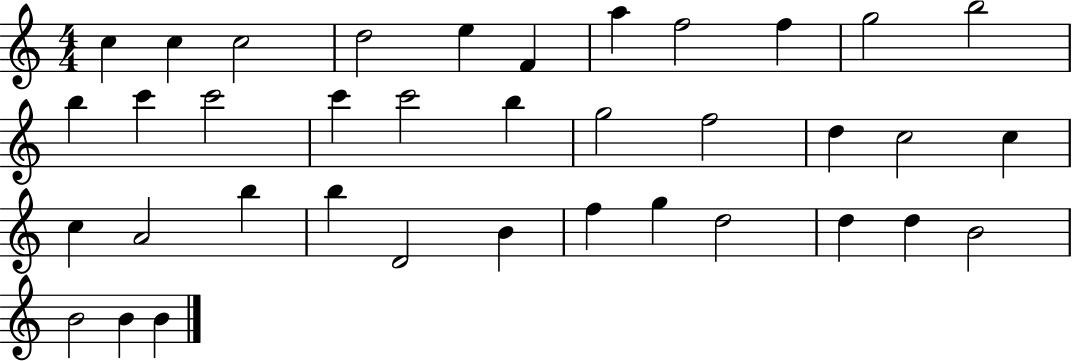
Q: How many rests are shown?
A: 0